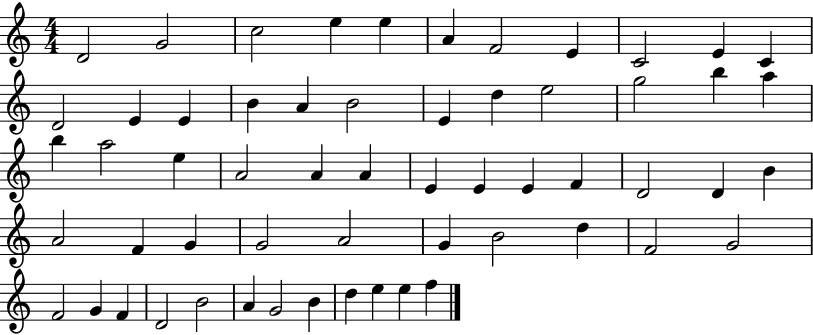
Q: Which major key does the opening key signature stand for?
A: C major